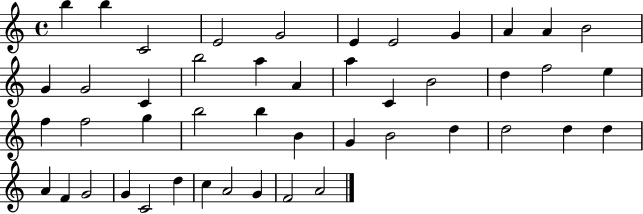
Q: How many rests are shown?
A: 0